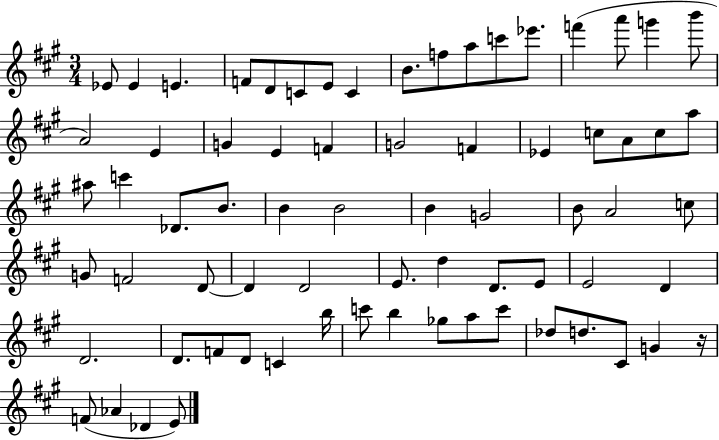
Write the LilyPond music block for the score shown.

{
  \clef treble
  \numericTimeSignature
  \time 3/4
  \key a \major
  ees'8 ees'4 e'4. | f'8 d'8 c'8 e'8 c'4 | b'8. f''8 a''8 c'''8 ees'''8. | f'''4( a'''8 g'''4 b'''8 | \break a'2) e'4 | g'4 e'4 f'4 | g'2 f'4 | ees'4 c''8 a'8 c''8 a''8 | \break ais''8 c'''4 des'8. b'8. | b'4 b'2 | b'4 g'2 | b'8 a'2 c''8 | \break g'8 f'2 d'8~ | d'4 d'2 | e'8. d''4 d'8. e'8 | e'2 d'4 | \break d'2. | d'8. f'8 d'8 c'4 b''16 | c'''8 b''4 ges''8 a''8 c'''8 | des''8 d''8. cis'8 g'4 r16 | \break f'8( aes'4 des'4 e'8) | \bar "|."
}